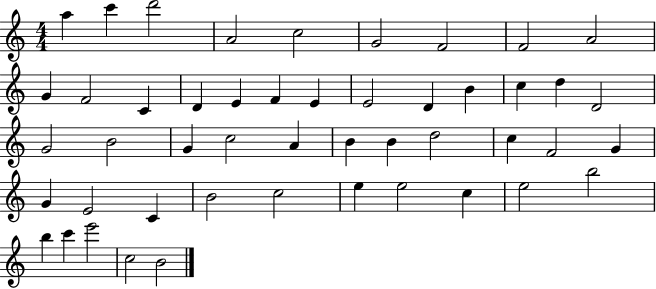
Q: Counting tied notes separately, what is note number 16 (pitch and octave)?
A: E4